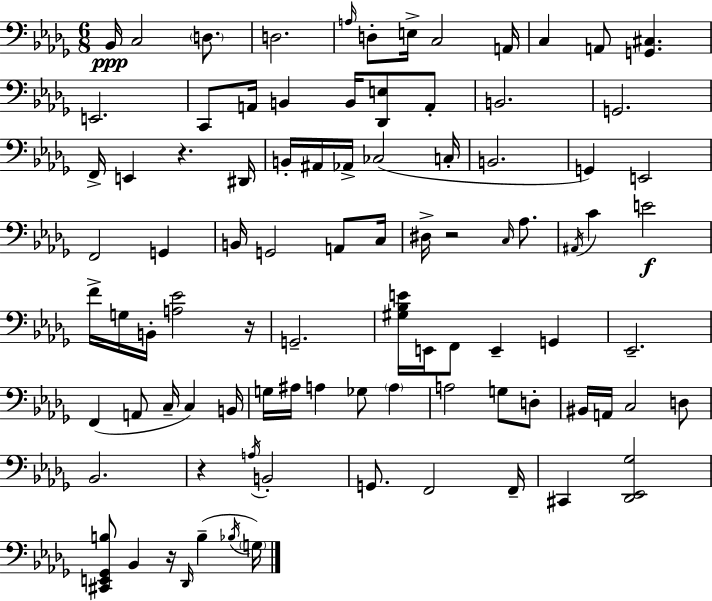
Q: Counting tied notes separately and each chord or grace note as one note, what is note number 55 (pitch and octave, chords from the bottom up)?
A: Eb2